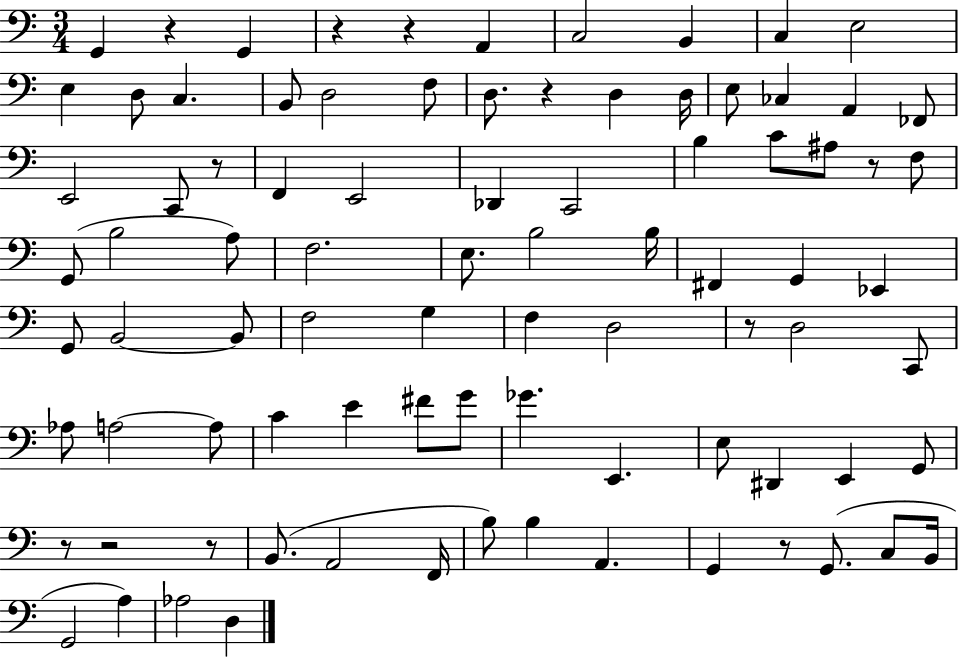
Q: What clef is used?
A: bass